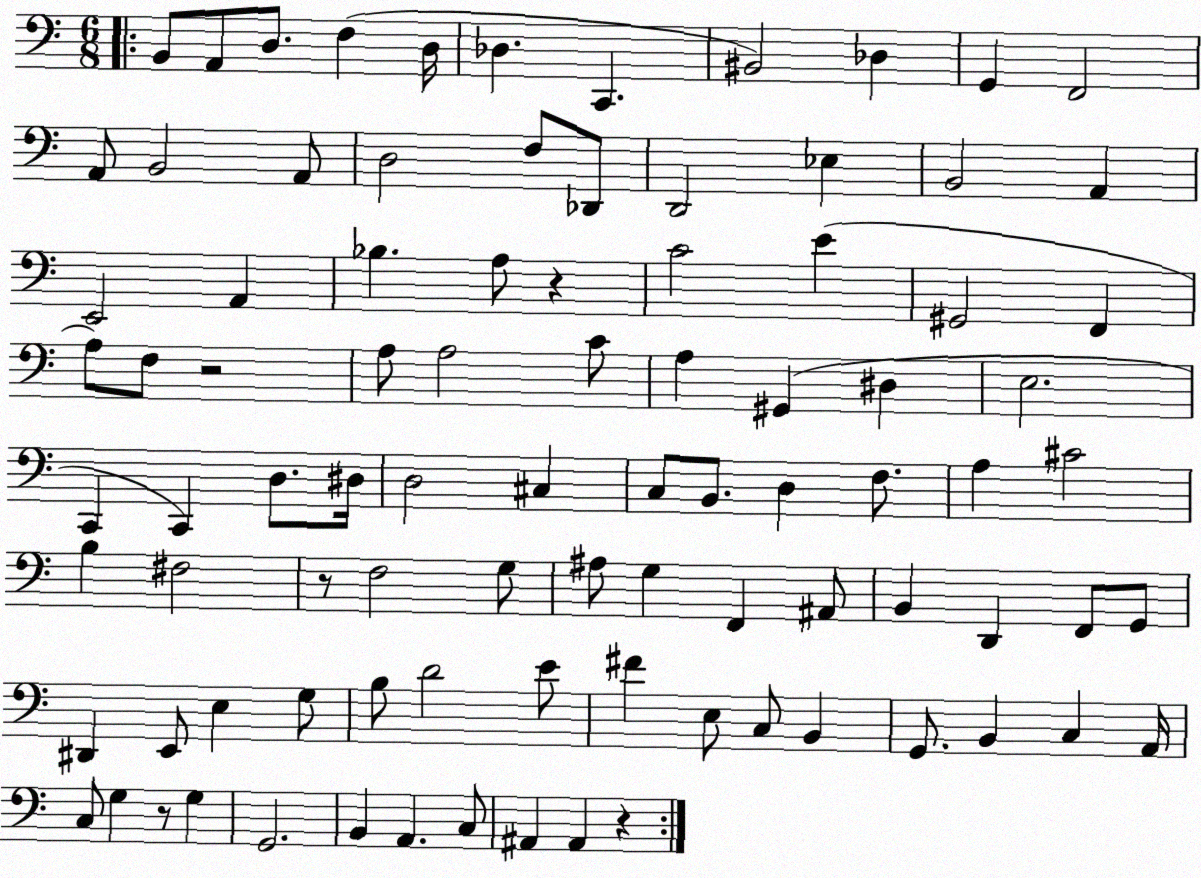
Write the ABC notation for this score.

X:1
T:
M:6/8
L:1/8
K:C clef=bass
|: B,, A,, D,3/2 (F,2 D,/2 | _D,3 C,,3 | ^B,,4) _D,2 | G,,2 F,,4 |
A,, B,,4 A,, | D,4 F, _D,, | D,,4 _E,2 | B,,4 A,,2 |
E,,4 A,,2 | _B,3 A, z2 | C4 (E2 | ^G,,4 F,,2 |
A,) F, z4 | A, A,4 C | A,2 (^G,,2 ^D,2 | E,6 |
C,,2 C,,2) D,3/2 ^D,/2 | D,4 ^C,2 | C, B,,3/2 D,2 F,3/2 | A,2 ^C4 |
B,2 ^F,4 | z F,4 G, | ^A, G,2 F,,2 ^A,, | B,,2 D,,2 F,, G,, |
^D,,2 E,, E,2 G, | B, D4 E | ^F2 E, C, B,,2 | G,,3/2 B,,2 C,2 A,,/2 |
C, G,2 z G,2 | G,,6 | B,,2 A,,3 C, | ^A,,2 ^A,,2 z2 :|